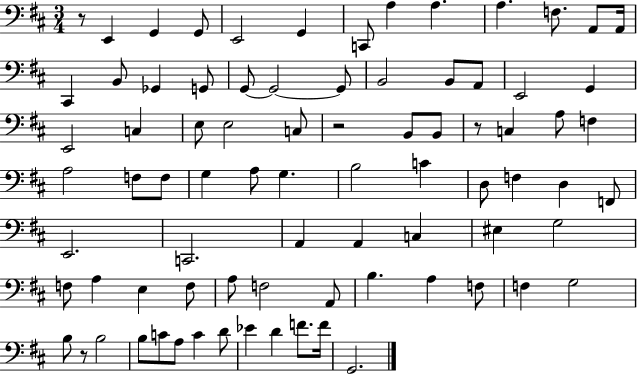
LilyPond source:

{
  \clef bass
  \numericTimeSignature
  \time 3/4
  \key d \major
  r8 e,4 g,4 g,8 | e,2 g,4 | c,8 a4 a4. | a4. f8. a,8 a,16 | \break cis,4 b,8 ges,4 g,8 | g,8~ g,2~ g,8 | b,2 b,8 a,8 | e,2 g,4 | \break e,2 c4 | e8 e2 c8 | r2 b,8 b,8 | r8 c4 a8 f4 | \break a2 f8 f8 | g4 a8 g4. | b2 c'4 | d8 f4 d4 f,8 | \break e,2. | c,2. | a,4 a,4 c4 | eis4 g2 | \break f8 a4 e4 f8 | a8 f2 a,8 | b4. a4 f8 | f4 g2 | \break b8 r8 b2 | b8 c'8 a8 c'4 d'8 | ees'4 d'4 f'8. f'16 | g,2. | \break \bar "|."
}